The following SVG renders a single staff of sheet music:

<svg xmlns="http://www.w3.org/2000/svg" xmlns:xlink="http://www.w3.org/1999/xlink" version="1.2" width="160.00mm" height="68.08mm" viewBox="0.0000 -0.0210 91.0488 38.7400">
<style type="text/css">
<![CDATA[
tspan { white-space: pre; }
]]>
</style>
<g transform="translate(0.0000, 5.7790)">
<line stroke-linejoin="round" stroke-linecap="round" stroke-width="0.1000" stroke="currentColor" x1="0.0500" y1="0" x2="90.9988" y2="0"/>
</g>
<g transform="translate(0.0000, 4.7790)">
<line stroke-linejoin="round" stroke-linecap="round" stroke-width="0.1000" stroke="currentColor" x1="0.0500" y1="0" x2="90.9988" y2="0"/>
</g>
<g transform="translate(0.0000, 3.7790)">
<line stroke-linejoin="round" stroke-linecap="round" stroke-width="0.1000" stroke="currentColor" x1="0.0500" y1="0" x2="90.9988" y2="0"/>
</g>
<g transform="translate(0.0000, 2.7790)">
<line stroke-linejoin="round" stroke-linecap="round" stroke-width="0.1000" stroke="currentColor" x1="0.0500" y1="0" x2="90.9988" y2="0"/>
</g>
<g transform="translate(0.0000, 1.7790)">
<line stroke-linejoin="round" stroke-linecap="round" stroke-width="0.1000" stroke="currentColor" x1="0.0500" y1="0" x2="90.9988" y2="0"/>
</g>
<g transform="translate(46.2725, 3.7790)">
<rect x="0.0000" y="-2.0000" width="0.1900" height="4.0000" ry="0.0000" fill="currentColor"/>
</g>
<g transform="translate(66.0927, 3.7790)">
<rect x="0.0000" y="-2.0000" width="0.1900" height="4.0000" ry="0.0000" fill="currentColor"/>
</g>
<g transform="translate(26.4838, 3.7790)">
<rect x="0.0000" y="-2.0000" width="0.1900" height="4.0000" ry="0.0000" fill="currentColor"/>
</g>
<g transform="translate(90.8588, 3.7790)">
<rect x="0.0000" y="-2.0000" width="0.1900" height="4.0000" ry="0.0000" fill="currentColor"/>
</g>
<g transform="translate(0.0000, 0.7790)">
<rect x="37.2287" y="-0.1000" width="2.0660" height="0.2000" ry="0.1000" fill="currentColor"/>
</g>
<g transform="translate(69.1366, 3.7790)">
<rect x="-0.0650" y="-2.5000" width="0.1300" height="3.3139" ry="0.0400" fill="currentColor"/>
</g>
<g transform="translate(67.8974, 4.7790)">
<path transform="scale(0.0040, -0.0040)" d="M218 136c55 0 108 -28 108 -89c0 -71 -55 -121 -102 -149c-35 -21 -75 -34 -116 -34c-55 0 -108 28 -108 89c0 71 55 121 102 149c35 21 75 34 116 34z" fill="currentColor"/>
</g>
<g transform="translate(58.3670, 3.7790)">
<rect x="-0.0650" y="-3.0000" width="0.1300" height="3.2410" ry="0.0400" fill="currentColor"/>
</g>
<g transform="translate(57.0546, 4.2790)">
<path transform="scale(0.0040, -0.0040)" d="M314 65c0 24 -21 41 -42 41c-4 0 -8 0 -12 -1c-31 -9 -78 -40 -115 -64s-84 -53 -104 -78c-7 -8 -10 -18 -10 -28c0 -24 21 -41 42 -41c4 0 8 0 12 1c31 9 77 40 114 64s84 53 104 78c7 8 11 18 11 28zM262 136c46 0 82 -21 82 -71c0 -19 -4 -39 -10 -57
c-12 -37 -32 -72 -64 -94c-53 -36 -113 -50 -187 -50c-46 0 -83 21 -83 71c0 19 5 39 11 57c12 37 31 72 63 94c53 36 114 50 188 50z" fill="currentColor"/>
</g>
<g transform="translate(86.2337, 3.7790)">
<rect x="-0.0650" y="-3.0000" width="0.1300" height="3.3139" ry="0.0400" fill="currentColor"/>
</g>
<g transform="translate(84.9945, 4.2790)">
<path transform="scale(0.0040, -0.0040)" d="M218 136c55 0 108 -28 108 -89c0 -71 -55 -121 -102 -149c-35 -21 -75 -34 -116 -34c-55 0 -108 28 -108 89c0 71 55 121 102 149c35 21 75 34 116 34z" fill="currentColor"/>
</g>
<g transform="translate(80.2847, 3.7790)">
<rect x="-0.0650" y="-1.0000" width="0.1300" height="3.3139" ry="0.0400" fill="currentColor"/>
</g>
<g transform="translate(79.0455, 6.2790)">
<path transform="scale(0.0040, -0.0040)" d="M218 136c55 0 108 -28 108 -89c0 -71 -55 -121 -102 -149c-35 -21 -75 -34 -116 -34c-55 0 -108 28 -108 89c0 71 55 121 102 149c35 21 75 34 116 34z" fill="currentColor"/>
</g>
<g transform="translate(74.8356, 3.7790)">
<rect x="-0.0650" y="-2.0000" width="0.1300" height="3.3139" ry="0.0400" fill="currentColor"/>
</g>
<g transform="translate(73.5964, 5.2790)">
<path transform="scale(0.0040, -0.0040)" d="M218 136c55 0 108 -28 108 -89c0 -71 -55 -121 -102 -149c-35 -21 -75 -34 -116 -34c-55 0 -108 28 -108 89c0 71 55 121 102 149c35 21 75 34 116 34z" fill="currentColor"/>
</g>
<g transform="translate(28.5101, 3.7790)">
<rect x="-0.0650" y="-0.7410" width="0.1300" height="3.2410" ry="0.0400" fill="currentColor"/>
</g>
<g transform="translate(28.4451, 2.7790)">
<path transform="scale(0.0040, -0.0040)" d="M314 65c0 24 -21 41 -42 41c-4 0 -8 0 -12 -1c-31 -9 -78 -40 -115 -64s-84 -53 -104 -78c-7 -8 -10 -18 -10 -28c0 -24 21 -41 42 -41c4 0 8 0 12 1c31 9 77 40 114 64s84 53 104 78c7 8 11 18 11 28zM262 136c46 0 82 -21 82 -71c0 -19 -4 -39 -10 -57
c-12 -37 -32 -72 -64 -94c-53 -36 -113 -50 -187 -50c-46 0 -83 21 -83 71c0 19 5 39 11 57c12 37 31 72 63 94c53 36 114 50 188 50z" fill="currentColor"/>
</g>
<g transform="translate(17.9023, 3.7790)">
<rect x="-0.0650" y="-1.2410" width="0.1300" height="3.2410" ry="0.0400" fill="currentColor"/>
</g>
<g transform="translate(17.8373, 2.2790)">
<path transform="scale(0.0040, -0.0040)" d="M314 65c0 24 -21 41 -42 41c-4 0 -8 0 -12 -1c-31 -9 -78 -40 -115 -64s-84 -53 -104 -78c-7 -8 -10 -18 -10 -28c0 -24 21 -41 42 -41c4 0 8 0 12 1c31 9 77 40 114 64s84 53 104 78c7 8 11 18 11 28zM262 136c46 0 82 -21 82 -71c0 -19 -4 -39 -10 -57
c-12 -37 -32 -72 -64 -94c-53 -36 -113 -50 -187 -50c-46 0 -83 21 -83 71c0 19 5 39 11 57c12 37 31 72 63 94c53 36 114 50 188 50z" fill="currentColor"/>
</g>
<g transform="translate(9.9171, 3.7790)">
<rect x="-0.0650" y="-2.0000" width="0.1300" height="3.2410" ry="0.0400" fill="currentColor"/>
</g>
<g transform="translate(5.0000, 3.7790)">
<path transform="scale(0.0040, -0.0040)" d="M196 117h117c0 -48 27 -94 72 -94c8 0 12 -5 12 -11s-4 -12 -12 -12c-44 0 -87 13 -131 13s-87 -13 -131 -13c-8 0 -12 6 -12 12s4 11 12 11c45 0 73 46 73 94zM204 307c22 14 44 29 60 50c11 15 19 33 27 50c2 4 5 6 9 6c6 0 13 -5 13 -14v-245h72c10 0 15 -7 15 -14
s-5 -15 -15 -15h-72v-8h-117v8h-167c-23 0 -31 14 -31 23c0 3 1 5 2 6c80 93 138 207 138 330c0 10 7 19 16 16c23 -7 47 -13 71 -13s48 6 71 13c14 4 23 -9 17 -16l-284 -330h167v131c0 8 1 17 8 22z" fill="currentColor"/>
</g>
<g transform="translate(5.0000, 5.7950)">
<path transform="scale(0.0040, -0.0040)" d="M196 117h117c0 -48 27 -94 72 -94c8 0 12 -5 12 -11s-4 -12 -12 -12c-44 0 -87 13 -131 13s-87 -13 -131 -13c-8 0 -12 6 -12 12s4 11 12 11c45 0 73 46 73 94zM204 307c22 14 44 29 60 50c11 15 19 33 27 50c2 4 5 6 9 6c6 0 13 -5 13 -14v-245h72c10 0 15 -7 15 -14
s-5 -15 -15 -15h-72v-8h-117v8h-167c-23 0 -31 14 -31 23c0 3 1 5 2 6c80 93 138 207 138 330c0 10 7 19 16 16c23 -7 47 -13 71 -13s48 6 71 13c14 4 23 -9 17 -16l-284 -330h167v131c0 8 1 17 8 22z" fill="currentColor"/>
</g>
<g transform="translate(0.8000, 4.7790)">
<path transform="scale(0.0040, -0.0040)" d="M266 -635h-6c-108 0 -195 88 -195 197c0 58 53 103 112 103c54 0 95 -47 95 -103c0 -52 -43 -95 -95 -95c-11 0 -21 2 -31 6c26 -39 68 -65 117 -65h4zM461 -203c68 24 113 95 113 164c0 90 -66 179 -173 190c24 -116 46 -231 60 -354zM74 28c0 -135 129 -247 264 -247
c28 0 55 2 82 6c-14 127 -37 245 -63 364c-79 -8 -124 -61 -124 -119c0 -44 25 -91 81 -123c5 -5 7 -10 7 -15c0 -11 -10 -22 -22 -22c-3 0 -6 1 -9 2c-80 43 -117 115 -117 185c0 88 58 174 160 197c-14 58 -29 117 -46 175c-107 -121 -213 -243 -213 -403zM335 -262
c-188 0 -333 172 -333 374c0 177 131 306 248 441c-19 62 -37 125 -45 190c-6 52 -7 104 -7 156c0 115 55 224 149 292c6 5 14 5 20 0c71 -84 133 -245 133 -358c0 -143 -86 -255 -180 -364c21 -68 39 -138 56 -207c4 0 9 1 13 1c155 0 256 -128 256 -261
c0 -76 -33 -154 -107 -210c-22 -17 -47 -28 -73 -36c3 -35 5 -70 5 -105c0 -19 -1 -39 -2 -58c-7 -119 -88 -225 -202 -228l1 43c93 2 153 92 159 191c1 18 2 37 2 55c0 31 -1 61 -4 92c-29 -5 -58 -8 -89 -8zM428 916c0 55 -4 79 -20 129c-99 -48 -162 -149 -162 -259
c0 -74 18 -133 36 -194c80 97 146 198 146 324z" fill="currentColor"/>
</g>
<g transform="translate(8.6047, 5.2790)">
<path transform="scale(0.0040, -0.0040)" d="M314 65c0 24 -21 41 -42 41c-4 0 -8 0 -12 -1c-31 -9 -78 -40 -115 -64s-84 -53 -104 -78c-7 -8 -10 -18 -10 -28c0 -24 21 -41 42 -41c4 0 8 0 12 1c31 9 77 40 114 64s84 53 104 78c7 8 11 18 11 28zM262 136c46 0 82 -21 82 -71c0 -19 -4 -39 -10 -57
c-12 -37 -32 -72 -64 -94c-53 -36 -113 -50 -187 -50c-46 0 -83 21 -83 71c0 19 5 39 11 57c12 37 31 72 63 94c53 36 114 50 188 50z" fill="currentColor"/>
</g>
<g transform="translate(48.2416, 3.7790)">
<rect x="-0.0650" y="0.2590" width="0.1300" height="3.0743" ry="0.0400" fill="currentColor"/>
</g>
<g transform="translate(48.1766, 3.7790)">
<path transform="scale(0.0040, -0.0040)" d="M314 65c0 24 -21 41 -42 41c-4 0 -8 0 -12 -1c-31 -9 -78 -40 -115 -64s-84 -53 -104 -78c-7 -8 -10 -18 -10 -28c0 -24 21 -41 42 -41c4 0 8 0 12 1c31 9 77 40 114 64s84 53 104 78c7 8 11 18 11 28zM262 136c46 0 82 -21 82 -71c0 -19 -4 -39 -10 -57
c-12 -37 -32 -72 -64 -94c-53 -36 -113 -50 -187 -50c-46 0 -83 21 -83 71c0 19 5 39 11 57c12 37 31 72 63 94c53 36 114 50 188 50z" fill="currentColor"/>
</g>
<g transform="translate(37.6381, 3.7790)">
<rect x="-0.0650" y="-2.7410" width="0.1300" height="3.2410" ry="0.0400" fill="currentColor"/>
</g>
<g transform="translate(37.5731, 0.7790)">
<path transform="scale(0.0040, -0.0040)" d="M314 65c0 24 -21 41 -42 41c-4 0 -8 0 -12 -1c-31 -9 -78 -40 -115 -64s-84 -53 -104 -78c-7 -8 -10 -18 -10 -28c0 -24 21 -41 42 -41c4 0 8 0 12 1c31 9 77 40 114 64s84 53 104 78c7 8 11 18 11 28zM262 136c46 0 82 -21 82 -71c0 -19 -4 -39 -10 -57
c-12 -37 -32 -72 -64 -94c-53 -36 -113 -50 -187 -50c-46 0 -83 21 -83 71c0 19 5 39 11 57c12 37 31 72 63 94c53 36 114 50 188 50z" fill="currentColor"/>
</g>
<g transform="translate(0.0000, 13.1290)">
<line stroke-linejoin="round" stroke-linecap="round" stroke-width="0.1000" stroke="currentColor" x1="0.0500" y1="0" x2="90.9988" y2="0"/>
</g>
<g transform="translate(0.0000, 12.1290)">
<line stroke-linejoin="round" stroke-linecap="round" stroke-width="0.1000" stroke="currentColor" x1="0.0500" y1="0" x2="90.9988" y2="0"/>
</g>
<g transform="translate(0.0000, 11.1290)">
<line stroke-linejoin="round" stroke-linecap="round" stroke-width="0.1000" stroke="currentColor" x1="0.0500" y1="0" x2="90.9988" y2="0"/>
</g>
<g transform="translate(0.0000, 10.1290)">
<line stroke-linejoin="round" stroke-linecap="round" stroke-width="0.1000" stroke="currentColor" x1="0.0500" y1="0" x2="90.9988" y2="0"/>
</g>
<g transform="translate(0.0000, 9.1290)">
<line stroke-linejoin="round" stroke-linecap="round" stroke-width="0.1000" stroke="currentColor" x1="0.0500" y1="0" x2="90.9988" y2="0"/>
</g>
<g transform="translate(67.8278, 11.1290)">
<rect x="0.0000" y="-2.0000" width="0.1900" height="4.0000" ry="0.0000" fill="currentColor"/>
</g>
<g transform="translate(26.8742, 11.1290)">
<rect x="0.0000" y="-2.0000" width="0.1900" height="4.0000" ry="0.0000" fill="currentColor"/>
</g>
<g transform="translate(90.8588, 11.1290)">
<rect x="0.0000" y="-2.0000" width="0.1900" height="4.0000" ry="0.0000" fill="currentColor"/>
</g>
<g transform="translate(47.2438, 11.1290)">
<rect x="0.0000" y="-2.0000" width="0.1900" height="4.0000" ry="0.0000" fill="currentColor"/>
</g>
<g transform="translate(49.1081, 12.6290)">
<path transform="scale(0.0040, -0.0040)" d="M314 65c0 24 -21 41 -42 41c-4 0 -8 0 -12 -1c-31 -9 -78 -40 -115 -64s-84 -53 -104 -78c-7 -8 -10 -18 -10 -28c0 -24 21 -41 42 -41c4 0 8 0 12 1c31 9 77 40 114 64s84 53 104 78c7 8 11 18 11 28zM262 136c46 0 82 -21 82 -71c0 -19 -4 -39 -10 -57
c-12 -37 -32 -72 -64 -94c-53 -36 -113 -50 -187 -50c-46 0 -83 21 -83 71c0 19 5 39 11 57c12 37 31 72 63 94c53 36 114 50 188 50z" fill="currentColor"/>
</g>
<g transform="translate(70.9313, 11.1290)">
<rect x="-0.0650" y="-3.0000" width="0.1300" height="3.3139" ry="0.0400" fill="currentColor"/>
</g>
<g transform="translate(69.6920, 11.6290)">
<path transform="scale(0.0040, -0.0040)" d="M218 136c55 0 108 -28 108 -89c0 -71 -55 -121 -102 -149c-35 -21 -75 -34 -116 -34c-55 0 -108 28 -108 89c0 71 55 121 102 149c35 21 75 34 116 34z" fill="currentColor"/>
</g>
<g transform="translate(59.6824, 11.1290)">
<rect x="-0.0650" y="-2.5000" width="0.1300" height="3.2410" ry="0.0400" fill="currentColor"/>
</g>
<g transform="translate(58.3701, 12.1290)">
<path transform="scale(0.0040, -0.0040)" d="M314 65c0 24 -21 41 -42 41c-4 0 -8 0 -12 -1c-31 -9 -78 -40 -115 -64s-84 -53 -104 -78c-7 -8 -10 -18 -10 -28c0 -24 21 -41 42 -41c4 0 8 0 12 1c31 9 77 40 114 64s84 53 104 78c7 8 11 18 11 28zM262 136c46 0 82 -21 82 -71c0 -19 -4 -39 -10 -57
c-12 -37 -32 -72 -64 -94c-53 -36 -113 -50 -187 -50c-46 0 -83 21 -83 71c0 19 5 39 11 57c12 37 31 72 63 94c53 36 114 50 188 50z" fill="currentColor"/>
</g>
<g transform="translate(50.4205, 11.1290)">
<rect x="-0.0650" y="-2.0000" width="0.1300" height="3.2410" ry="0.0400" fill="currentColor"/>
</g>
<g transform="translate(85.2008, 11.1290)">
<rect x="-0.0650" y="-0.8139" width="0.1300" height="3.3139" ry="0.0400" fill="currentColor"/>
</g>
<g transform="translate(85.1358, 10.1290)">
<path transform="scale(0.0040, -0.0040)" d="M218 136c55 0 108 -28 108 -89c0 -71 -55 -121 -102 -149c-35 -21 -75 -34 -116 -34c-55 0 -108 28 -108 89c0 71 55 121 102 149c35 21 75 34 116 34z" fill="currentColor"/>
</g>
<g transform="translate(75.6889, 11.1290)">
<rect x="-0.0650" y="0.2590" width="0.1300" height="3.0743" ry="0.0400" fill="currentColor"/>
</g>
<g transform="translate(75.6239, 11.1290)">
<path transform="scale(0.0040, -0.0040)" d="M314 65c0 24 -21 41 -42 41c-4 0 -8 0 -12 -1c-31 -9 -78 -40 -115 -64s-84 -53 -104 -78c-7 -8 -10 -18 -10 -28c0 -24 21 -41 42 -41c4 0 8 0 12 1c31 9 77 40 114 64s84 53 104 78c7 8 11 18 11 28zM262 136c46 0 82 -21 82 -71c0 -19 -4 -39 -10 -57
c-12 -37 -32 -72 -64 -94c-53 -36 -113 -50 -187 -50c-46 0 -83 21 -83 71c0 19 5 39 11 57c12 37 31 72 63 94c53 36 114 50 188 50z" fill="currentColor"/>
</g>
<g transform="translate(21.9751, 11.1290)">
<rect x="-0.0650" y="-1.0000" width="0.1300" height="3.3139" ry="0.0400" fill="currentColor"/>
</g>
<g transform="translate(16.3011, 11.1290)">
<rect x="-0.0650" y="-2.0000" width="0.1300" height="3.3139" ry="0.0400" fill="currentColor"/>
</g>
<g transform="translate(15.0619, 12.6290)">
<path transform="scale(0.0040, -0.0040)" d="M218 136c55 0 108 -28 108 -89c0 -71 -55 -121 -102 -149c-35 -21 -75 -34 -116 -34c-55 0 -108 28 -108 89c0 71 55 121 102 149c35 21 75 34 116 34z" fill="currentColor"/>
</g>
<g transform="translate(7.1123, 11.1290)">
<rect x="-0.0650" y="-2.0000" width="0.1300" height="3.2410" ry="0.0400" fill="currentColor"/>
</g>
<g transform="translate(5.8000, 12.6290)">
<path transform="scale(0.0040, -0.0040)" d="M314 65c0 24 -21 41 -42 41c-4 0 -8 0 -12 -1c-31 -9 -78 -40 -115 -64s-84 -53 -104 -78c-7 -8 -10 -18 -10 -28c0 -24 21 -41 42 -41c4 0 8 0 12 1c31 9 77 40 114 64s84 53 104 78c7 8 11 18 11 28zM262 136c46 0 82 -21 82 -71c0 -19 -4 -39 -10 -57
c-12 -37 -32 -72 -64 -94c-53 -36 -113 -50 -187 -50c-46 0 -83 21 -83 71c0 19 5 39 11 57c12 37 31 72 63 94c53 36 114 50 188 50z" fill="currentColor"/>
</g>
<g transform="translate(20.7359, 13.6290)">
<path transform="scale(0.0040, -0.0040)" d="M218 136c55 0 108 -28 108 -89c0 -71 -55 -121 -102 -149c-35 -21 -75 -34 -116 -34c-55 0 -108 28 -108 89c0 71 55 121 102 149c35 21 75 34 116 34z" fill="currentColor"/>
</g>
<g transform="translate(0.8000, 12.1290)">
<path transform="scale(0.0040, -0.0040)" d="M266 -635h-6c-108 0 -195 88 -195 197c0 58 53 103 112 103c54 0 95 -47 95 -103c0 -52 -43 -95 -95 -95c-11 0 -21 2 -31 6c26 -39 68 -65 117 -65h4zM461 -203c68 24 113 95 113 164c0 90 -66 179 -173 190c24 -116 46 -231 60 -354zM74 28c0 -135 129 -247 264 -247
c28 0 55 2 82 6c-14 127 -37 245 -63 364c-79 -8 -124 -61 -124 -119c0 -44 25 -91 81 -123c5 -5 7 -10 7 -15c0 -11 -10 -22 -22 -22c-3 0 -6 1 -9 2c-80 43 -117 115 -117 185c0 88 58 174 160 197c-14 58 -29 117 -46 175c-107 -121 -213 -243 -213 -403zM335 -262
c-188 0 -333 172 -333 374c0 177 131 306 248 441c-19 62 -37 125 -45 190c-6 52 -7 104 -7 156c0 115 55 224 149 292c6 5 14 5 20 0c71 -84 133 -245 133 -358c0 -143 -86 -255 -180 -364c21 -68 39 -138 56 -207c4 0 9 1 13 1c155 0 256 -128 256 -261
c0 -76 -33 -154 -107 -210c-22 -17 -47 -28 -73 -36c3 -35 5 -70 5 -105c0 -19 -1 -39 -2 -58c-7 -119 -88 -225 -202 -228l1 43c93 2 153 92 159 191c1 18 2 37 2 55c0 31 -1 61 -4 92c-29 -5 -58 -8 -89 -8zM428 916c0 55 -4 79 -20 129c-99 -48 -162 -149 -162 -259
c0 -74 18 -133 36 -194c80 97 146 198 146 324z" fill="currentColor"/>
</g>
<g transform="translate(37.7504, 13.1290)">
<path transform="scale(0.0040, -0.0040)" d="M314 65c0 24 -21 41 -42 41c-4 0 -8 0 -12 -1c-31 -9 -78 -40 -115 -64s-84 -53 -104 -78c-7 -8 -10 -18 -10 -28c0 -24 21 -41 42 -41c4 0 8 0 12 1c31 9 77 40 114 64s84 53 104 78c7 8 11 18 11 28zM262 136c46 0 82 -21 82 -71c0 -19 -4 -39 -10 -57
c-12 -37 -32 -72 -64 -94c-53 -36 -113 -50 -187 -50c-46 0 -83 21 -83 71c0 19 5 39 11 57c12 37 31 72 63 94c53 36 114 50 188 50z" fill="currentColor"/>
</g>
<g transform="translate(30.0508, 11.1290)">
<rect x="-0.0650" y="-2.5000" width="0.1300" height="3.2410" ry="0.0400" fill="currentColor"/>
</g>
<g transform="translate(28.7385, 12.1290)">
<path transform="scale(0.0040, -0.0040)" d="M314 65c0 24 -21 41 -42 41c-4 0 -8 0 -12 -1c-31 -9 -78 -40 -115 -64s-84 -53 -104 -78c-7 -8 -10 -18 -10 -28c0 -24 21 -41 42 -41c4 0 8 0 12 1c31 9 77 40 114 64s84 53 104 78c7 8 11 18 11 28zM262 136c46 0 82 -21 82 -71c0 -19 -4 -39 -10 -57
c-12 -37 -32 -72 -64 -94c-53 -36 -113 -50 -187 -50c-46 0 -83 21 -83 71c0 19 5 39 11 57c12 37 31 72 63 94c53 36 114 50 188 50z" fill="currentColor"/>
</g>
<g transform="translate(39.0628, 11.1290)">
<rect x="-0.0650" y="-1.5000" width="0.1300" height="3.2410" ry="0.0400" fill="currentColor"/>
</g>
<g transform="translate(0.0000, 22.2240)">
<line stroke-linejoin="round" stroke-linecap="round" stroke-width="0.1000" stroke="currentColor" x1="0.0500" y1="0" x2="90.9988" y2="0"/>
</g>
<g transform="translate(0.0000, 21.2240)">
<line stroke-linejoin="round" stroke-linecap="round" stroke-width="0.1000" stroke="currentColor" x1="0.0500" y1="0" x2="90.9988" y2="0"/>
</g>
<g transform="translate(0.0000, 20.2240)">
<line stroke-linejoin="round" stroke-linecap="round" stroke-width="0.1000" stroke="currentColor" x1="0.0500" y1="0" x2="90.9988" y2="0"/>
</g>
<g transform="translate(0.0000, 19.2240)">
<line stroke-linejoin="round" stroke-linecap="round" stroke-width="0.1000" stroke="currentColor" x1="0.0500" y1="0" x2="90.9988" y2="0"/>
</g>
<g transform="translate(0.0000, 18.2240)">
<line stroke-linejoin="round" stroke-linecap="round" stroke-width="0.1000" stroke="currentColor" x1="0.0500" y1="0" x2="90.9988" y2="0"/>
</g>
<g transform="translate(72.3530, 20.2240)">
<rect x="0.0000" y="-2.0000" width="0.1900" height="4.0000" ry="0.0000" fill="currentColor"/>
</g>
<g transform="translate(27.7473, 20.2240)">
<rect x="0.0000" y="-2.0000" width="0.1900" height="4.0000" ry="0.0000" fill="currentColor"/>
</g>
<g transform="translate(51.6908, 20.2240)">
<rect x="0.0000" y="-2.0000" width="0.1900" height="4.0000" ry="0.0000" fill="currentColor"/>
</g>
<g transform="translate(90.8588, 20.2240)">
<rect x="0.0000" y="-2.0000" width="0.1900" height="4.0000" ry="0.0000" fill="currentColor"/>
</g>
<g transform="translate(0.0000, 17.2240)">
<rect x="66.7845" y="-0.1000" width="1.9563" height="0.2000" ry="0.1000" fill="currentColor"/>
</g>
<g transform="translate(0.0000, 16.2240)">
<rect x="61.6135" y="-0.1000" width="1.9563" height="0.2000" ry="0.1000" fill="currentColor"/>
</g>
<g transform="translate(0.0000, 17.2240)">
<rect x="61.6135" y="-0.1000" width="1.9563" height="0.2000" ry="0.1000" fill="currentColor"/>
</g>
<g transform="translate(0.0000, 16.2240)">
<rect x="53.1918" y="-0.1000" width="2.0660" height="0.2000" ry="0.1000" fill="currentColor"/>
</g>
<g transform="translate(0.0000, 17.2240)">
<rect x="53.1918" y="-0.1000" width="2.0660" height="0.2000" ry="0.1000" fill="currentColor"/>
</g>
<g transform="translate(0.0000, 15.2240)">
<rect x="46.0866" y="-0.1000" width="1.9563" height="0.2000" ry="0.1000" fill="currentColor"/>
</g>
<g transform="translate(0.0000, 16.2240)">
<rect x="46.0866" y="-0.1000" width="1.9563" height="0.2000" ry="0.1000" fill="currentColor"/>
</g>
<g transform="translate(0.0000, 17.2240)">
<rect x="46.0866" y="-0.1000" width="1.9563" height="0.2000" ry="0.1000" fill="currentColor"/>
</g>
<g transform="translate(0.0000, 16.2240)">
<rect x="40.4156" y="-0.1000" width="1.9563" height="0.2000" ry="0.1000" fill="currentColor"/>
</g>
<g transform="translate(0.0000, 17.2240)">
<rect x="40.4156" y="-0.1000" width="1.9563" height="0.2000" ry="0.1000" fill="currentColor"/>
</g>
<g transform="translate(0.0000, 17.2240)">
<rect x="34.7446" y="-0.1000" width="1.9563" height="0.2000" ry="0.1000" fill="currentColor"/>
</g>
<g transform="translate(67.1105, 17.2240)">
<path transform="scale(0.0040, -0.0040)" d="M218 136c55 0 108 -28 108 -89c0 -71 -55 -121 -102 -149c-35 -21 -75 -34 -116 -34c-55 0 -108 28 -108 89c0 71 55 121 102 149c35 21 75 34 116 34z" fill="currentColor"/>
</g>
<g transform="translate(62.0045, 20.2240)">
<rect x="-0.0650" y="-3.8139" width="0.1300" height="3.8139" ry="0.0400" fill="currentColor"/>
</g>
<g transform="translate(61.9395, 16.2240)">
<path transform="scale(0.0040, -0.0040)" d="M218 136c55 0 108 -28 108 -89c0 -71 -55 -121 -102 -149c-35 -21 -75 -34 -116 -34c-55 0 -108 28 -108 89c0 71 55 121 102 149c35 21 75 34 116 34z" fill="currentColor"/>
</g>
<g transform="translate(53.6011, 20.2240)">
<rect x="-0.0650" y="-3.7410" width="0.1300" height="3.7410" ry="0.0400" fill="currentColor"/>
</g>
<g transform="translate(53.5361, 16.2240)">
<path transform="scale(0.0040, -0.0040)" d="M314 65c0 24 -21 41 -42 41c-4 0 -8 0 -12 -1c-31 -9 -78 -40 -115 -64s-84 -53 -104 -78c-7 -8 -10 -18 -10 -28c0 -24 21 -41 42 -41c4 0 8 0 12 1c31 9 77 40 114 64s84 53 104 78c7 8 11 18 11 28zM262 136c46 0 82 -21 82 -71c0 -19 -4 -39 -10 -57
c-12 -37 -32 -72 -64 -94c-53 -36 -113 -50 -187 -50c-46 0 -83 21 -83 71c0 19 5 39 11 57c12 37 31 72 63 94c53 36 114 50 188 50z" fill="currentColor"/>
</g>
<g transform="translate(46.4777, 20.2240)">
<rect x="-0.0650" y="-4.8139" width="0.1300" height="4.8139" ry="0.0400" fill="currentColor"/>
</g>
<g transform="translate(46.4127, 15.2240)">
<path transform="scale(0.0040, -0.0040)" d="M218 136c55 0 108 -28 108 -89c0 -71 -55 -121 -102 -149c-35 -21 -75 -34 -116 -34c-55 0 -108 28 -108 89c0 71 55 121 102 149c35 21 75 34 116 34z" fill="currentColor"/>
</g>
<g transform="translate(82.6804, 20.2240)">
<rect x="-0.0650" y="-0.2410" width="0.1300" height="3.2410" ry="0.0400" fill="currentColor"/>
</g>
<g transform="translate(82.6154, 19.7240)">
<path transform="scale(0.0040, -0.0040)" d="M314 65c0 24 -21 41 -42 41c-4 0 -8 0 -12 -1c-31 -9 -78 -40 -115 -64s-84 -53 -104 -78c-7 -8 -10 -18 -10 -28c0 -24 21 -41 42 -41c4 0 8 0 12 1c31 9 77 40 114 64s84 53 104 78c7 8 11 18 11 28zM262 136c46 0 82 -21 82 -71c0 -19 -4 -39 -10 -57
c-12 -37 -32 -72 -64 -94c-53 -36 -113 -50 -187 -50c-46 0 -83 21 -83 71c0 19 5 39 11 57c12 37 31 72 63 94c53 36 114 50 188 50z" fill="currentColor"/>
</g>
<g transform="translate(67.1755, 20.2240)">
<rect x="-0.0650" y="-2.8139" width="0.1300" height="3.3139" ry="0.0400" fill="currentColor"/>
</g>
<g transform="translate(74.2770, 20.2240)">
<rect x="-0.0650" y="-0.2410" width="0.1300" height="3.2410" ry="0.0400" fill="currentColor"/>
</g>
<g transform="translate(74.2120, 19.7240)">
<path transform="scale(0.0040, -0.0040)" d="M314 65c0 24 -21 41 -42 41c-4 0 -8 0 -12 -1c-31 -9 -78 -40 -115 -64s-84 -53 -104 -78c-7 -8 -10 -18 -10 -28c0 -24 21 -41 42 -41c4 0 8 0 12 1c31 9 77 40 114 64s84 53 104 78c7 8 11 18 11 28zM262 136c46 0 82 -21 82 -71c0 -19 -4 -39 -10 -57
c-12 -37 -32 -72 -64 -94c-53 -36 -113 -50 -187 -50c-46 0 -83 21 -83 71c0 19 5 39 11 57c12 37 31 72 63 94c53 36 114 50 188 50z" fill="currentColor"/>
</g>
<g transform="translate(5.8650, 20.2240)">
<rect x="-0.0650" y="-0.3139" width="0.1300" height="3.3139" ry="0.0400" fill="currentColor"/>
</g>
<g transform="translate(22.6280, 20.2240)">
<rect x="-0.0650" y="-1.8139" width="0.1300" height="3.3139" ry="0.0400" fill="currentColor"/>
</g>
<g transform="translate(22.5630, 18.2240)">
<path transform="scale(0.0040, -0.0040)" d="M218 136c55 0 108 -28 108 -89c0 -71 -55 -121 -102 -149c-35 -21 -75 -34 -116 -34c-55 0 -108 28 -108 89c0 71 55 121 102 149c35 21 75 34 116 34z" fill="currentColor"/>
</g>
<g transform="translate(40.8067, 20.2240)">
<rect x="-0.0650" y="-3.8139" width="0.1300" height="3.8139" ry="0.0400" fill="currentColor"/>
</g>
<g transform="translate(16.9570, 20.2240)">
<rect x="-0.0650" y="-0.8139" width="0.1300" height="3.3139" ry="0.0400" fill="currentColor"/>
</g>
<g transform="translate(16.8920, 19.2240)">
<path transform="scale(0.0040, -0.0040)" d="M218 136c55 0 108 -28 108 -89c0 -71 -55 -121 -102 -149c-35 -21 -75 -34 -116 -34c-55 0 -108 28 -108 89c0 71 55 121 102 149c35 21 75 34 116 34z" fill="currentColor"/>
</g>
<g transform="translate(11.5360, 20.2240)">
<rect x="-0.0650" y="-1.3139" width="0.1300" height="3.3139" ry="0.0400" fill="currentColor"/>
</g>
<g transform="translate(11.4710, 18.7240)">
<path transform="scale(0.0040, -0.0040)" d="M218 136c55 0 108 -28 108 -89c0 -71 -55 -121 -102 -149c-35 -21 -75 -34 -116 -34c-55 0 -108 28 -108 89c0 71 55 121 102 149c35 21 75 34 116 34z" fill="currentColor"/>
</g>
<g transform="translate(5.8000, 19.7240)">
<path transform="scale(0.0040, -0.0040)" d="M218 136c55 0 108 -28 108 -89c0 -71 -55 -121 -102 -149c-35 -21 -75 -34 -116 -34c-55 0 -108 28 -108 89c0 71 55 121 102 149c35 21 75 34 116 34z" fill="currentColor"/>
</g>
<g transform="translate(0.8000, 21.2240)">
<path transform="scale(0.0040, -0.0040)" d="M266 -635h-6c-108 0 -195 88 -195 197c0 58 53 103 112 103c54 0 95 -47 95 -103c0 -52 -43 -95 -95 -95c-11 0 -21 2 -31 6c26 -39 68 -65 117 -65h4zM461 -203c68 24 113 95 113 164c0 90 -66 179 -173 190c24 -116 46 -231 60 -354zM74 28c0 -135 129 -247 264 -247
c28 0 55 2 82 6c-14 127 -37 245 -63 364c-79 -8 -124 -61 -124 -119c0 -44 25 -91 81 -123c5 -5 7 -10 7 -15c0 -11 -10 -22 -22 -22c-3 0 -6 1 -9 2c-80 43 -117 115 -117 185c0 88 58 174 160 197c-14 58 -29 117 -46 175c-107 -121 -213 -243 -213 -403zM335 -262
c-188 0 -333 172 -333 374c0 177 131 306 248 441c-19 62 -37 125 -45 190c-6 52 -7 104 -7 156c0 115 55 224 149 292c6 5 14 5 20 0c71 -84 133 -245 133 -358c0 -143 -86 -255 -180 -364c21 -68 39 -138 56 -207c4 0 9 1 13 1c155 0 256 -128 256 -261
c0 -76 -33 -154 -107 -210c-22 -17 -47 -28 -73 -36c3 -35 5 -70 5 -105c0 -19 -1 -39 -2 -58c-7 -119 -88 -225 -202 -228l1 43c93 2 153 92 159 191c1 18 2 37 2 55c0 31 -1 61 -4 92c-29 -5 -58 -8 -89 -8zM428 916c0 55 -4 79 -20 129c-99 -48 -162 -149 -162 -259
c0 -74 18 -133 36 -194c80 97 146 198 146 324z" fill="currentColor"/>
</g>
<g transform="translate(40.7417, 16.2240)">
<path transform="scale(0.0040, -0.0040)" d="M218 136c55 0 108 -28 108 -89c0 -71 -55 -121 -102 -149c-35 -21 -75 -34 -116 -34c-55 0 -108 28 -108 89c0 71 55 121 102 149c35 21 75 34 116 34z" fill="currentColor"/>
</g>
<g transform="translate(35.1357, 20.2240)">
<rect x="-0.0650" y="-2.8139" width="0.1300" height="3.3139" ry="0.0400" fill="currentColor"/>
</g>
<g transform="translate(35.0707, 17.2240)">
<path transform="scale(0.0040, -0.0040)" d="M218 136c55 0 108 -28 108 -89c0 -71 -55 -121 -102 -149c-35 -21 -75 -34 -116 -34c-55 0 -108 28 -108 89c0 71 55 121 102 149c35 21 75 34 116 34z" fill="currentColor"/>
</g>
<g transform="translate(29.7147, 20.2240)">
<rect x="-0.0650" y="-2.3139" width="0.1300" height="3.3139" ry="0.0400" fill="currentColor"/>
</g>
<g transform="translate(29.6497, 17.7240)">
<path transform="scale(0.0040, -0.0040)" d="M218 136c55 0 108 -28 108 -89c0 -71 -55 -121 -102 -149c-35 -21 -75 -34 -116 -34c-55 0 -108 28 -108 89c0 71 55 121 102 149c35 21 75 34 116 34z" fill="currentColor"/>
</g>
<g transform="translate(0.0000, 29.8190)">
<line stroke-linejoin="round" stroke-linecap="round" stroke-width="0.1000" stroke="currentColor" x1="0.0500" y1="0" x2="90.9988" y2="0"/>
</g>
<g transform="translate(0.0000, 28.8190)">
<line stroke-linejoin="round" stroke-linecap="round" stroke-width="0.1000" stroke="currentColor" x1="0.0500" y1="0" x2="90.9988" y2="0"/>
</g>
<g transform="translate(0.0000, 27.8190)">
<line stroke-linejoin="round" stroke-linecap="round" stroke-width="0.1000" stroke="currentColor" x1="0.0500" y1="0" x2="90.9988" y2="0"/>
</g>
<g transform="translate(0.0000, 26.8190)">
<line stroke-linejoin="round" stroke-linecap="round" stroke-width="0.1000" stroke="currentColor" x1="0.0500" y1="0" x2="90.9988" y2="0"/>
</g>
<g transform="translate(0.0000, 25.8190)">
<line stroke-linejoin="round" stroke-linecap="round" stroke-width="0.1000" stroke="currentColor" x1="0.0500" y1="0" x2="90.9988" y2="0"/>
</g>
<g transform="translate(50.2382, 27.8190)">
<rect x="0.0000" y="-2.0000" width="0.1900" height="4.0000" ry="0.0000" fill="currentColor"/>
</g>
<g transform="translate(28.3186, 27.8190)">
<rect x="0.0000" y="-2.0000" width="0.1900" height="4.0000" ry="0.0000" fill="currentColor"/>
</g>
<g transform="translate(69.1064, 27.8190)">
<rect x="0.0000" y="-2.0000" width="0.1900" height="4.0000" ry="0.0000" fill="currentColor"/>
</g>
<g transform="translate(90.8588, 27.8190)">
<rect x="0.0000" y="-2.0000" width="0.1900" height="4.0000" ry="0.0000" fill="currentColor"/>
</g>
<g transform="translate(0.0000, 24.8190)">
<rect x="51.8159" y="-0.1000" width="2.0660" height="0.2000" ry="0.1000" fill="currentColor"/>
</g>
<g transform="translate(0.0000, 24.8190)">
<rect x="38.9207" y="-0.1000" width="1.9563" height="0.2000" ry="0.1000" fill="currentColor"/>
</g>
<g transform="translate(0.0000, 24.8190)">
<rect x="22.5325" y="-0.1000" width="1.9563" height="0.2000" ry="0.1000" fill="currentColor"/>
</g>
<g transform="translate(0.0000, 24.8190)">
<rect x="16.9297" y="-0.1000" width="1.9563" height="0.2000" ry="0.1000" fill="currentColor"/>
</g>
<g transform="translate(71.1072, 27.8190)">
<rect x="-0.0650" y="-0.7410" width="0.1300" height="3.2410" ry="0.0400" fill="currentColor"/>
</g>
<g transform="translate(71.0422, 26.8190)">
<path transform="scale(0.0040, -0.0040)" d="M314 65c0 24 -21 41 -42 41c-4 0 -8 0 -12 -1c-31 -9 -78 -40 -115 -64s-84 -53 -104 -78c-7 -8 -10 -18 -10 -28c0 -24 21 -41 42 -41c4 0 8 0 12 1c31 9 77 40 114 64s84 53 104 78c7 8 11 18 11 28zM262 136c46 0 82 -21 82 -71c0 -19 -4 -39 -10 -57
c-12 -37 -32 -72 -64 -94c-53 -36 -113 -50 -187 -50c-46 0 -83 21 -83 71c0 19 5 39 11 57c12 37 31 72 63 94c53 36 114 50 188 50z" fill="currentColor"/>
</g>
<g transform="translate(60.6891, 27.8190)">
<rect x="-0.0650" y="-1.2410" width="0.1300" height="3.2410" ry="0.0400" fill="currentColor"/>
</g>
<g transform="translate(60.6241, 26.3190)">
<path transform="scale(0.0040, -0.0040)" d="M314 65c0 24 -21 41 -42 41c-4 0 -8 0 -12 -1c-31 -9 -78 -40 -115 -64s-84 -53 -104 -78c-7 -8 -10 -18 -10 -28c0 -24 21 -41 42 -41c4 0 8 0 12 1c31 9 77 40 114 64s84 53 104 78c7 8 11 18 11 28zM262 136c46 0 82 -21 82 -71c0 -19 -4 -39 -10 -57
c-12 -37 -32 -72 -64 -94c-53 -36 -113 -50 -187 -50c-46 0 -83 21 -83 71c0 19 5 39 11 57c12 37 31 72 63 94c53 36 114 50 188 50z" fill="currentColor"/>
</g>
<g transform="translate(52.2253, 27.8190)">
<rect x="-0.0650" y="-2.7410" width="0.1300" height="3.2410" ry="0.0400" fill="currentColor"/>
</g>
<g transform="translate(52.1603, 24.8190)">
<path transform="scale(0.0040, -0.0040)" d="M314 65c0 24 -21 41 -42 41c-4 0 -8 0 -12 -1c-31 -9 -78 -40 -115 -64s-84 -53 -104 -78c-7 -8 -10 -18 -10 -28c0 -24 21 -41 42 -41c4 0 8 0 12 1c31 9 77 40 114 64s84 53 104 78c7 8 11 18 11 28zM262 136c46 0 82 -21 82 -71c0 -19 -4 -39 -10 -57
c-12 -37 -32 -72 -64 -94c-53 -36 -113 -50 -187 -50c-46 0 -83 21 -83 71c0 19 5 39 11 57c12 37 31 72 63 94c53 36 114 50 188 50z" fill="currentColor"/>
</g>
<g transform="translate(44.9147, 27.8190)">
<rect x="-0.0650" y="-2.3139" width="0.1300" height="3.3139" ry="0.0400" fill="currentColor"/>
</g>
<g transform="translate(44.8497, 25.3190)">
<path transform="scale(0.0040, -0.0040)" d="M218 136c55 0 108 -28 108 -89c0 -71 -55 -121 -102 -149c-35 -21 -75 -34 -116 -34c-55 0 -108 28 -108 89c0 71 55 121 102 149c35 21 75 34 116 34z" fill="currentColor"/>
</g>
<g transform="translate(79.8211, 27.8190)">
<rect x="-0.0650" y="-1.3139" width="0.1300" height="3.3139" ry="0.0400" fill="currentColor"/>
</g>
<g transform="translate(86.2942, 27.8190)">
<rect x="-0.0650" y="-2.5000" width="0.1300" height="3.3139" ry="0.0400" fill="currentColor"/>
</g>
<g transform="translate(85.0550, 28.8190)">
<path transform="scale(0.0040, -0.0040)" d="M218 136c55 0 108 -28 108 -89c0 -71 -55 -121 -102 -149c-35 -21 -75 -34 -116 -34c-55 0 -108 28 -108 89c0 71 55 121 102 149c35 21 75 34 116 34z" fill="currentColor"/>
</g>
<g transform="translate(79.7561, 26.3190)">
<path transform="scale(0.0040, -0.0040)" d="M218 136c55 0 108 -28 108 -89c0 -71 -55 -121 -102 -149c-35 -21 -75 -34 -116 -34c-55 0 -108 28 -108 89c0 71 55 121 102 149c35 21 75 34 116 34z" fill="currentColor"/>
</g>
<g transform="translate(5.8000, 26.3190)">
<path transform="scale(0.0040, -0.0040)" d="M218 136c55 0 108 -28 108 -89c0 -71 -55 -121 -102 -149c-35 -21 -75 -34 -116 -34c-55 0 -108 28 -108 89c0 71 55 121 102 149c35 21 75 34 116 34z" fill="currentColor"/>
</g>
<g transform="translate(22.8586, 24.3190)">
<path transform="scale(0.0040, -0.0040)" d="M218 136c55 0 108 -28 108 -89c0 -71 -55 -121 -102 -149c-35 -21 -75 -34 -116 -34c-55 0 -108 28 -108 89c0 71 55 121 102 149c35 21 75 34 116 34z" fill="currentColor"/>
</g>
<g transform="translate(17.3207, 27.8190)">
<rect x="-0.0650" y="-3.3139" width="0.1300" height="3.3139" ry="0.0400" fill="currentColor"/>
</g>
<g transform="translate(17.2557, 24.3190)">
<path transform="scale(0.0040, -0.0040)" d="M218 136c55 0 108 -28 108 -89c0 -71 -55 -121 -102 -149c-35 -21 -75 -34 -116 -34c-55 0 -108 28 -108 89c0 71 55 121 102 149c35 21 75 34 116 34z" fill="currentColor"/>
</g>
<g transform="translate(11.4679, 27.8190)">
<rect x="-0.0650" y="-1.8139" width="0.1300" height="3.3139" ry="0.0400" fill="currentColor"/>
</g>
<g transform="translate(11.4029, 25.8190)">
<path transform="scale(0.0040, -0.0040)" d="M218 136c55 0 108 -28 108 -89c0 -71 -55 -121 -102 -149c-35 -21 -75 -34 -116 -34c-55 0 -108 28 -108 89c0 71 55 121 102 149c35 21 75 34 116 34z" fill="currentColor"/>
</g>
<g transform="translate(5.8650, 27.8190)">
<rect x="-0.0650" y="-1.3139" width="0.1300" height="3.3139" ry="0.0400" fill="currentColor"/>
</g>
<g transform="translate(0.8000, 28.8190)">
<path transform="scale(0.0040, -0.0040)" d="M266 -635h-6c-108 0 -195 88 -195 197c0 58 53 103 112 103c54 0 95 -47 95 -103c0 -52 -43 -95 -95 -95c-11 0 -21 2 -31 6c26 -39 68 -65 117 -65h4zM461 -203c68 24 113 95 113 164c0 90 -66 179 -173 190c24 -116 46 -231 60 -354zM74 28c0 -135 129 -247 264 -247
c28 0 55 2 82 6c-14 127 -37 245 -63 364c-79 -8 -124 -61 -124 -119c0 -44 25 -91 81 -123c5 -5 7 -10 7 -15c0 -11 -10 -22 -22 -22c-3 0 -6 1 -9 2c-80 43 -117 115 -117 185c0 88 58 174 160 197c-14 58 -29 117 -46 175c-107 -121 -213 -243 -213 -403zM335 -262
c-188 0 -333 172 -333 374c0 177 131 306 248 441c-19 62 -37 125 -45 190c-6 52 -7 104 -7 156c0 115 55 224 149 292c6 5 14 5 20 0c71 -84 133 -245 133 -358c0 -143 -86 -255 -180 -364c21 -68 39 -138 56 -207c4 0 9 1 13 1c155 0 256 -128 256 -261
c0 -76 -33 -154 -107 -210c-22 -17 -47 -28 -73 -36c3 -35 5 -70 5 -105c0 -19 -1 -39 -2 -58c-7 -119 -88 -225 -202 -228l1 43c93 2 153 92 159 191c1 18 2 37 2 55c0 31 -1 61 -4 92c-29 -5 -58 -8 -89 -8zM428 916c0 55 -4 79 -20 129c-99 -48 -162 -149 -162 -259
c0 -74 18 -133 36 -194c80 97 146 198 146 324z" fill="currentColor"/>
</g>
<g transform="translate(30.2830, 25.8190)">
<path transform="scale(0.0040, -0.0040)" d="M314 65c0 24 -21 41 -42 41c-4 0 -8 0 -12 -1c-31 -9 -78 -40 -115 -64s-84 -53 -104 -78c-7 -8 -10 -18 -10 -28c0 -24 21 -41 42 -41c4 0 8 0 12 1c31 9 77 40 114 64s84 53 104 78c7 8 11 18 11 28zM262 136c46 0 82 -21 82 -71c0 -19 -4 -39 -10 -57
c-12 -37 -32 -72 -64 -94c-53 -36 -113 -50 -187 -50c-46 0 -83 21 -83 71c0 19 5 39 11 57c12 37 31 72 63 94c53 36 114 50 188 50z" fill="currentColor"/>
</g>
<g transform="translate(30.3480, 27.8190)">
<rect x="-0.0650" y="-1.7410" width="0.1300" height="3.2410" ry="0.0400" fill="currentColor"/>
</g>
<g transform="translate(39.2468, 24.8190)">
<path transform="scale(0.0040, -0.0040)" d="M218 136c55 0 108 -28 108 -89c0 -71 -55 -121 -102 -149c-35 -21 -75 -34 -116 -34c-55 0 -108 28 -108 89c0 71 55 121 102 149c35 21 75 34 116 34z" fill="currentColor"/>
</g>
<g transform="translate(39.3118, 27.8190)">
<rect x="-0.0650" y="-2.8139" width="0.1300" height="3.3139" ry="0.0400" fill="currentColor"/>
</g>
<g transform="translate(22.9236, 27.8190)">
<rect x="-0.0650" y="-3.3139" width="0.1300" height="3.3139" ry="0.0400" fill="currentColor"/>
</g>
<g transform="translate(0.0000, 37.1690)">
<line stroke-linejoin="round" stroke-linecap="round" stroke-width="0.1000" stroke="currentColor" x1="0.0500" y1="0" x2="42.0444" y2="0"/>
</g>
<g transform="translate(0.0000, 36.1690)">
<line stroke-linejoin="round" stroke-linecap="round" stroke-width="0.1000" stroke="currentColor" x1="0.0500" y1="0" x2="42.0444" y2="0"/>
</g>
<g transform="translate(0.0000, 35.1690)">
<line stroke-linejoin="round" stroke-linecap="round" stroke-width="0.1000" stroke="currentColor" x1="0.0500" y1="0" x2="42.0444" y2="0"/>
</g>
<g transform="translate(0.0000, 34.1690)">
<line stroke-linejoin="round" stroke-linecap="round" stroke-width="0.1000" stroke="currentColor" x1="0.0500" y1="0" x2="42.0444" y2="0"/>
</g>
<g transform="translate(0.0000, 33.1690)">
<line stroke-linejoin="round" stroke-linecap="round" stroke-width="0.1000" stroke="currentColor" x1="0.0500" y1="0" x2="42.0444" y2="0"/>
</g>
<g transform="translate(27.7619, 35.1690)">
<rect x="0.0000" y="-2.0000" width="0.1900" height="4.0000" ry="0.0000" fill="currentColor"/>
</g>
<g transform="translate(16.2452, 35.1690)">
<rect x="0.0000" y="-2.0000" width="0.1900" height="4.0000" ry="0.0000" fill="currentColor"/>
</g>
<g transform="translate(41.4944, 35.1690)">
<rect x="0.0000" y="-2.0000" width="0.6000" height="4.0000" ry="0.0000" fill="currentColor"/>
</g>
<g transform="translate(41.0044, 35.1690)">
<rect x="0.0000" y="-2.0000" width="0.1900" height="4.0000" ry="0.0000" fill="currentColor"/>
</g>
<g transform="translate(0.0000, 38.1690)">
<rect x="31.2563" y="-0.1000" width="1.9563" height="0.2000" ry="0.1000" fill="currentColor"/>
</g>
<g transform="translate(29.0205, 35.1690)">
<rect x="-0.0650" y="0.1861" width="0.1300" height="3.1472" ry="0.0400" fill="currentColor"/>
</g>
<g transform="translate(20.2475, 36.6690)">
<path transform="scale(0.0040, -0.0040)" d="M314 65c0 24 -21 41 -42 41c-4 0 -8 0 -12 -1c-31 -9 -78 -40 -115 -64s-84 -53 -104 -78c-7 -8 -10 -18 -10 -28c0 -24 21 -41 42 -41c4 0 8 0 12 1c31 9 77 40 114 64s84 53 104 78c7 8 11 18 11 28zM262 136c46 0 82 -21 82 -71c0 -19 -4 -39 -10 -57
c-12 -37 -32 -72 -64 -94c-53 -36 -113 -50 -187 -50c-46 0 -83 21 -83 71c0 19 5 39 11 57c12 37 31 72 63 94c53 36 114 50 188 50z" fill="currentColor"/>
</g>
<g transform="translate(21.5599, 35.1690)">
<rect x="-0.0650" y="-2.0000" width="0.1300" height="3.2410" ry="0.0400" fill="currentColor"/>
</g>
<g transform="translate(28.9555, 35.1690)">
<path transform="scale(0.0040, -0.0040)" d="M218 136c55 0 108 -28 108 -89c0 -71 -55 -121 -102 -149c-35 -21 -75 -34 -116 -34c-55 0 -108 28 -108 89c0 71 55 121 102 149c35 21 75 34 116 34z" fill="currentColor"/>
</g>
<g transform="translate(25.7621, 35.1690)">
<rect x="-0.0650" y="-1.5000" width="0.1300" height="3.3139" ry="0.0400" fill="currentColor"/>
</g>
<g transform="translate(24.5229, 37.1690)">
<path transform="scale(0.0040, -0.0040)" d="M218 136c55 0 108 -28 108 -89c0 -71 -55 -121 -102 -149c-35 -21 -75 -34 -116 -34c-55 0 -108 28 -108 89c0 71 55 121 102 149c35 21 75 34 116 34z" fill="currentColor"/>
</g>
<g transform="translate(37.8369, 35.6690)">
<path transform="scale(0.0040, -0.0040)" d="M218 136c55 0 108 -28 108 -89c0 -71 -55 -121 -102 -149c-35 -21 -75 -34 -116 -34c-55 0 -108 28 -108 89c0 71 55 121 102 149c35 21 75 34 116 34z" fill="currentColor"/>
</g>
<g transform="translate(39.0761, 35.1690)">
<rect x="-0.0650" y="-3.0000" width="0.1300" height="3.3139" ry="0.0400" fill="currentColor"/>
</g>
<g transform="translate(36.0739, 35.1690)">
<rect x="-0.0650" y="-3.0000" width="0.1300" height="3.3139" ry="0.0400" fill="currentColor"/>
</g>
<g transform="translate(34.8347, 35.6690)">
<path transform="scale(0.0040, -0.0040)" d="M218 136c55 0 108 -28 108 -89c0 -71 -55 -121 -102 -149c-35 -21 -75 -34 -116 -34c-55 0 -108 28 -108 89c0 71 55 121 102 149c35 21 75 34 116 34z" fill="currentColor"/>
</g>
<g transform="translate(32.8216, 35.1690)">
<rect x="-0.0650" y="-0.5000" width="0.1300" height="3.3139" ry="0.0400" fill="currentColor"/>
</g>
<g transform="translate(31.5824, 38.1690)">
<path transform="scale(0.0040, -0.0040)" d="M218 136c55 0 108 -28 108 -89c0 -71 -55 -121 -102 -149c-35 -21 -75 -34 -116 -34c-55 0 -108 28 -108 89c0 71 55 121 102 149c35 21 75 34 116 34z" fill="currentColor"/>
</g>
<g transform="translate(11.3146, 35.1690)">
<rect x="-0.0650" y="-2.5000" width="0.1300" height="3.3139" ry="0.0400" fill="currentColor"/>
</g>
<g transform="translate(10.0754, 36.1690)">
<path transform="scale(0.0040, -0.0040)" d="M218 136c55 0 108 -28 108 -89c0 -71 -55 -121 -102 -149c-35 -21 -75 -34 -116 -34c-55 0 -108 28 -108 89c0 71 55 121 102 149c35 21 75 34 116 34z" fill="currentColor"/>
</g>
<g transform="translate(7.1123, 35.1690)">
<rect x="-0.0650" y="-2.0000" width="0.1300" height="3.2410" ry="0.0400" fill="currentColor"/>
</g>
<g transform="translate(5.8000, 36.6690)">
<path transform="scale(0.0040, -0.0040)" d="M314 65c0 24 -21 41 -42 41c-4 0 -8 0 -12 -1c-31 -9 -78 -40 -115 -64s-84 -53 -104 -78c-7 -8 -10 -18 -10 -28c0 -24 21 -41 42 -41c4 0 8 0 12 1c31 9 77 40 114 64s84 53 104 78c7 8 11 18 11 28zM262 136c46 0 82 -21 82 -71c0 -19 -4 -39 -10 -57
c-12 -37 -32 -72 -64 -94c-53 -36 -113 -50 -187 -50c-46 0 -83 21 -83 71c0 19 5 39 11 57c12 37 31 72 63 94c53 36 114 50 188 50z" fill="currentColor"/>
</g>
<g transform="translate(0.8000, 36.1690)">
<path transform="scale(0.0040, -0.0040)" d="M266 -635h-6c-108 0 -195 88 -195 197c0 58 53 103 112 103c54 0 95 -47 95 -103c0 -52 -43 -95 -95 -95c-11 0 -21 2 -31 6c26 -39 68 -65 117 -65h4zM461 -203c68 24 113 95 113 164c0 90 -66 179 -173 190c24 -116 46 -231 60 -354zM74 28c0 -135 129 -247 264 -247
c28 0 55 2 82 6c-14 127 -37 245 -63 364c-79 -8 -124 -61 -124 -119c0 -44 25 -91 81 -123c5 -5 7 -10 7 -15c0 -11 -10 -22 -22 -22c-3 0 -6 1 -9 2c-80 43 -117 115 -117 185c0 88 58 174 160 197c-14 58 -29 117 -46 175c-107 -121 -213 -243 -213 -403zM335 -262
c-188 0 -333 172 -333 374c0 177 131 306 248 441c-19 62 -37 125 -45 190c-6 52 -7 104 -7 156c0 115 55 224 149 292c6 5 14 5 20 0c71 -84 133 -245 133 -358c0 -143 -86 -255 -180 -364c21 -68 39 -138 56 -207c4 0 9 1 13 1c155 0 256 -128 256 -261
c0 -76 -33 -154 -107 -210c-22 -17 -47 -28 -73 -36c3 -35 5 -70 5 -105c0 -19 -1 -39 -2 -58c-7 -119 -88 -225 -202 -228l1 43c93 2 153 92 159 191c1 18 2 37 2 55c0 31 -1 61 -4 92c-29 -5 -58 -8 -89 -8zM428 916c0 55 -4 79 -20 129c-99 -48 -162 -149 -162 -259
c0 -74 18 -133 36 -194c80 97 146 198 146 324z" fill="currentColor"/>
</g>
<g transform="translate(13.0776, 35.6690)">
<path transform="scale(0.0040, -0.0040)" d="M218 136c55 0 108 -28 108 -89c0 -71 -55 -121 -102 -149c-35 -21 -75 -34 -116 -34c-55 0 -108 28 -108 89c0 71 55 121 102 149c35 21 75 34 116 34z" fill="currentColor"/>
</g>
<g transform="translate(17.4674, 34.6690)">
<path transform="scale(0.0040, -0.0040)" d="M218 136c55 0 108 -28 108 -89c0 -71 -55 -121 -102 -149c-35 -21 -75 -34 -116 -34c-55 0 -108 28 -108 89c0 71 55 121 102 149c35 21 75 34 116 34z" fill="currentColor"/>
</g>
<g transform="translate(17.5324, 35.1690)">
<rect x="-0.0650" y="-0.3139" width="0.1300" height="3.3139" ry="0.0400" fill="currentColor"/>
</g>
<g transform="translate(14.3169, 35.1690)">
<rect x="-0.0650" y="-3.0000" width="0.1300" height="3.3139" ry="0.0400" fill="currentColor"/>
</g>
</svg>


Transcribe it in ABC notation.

X:1
T:
M:4/4
L:1/8
K:C
F4 e4 | d4 a4 | B4 A4 | G2 F2 D2 A2 |
F4 F2 D2 | G4 E4 | F4 G4 | A2 B4 d2 |
c2 e2 d2 f2 | g2 a2 c'2 e'2 | c'4 c'2 a2 | c4 c4 |
e2 f2 b2 b2 | f4 a2 g2 | a4 e4 | d4 e2 G2 |
F4 G2 A2 | c2 F4 E2 | B2 C2 A2 A2 |]